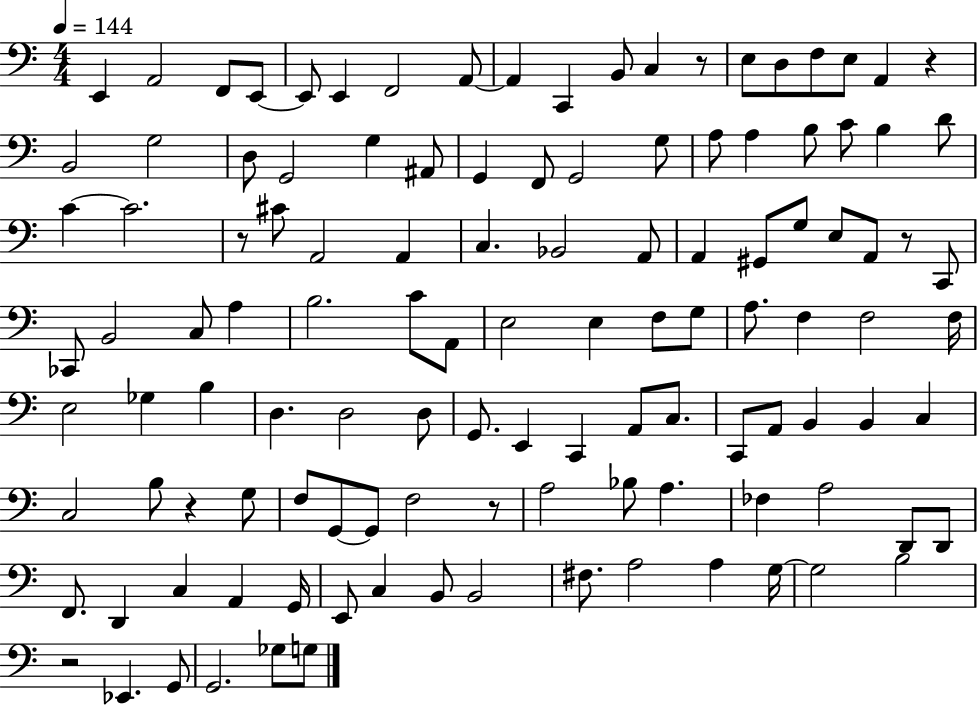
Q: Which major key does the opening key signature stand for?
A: C major